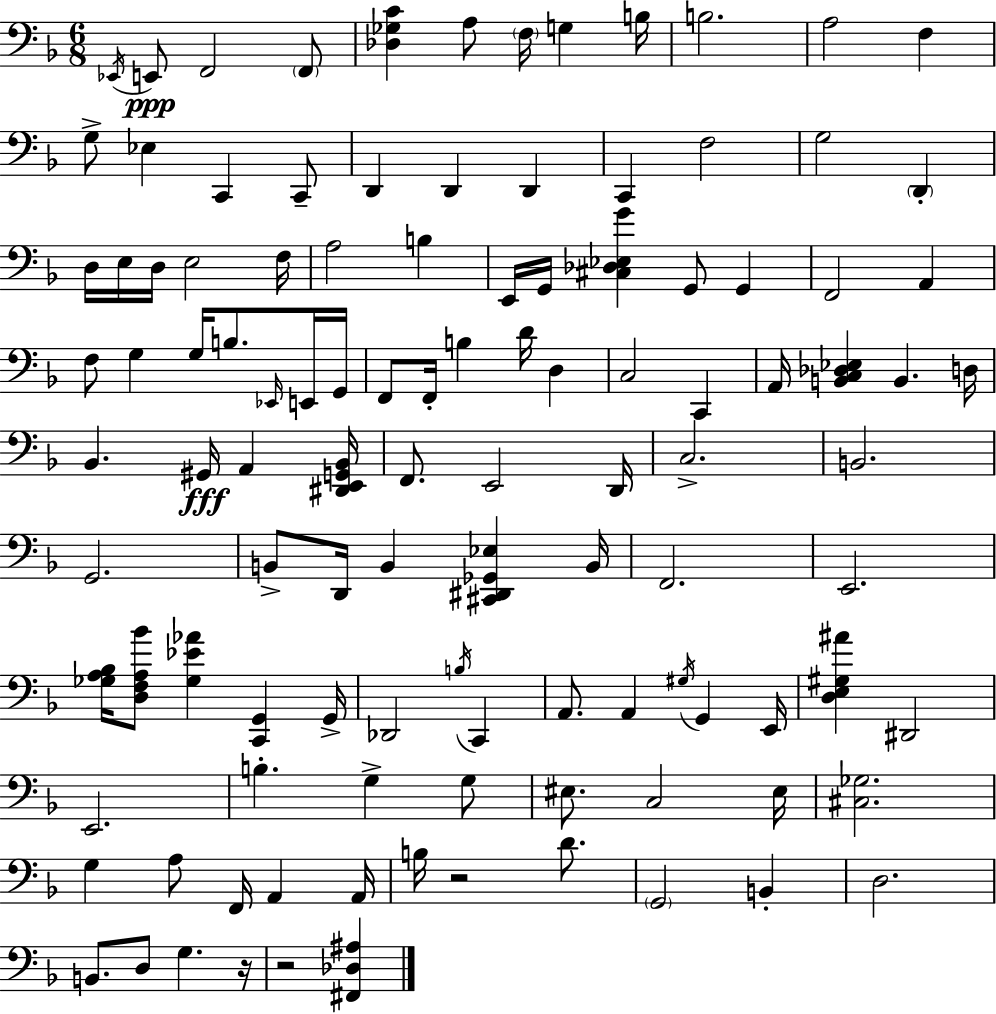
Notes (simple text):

{Eb2/s} E2/e F2/h F2/e [Db3,Gb3,C4]/q A3/e F3/s G3/q B3/s B3/h. A3/h F3/q G3/e Eb3/q C2/q C2/e D2/q D2/q D2/q C2/q F3/h G3/h D2/q D3/s E3/s D3/s E3/h F3/s A3/h B3/q E2/s G2/s [C#3,Db3,Eb3,G4]/q G2/e G2/q F2/h A2/q F3/e G3/q G3/s B3/e. {Eb2/s} E2/s G2/s F2/e F2/s B3/q D4/s D3/q C3/h C2/q A2/s [B2,C3,Db3,Eb3]/q B2/q. D3/s Bb2/q. G#2/s A2/q [D#2,E2,G2,Bb2]/s F2/e. E2/h D2/s C3/h. B2/h. G2/h. B2/e D2/s B2/q [C#2,D#2,Gb2,Eb3]/q B2/s F2/h. E2/h. [Gb3,A3,Bb3]/s [D3,F3,A3,Bb4]/e [Gb3,Eb4,Ab4]/q [C2,G2]/q G2/s Db2/h {B3/s} C2/q A2/e. A2/q {G#3/s} G2/q E2/s [D3,E3,G#3,A#4]/q D#2/h E2/h. B3/q. G3/q G3/e E#3/e. C3/h E#3/s [C#3,Gb3]/h. G3/q A3/e F2/s A2/q A2/s B3/s R/h D4/e. G2/h B2/q D3/h. B2/e. D3/e G3/q. R/s R/h [F#2,Db3,A#3]/q